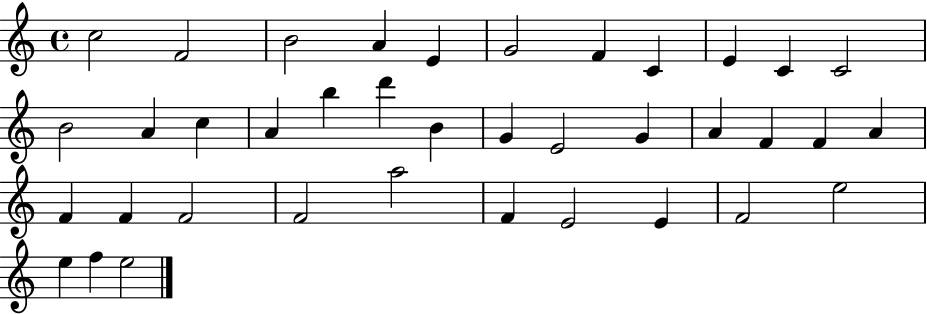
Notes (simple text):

C5/h F4/h B4/h A4/q E4/q G4/h F4/q C4/q E4/q C4/q C4/h B4/h A4/q C5/q A4/q B5/q D6/q B4/q G4/q E4/h G4/q A4/q F4/q F4/q A4/q F4/q F4/q F4/h F4/h A5/h F4/q E4/h E4/q F4/h E5/h E5/q F5/q E5/h